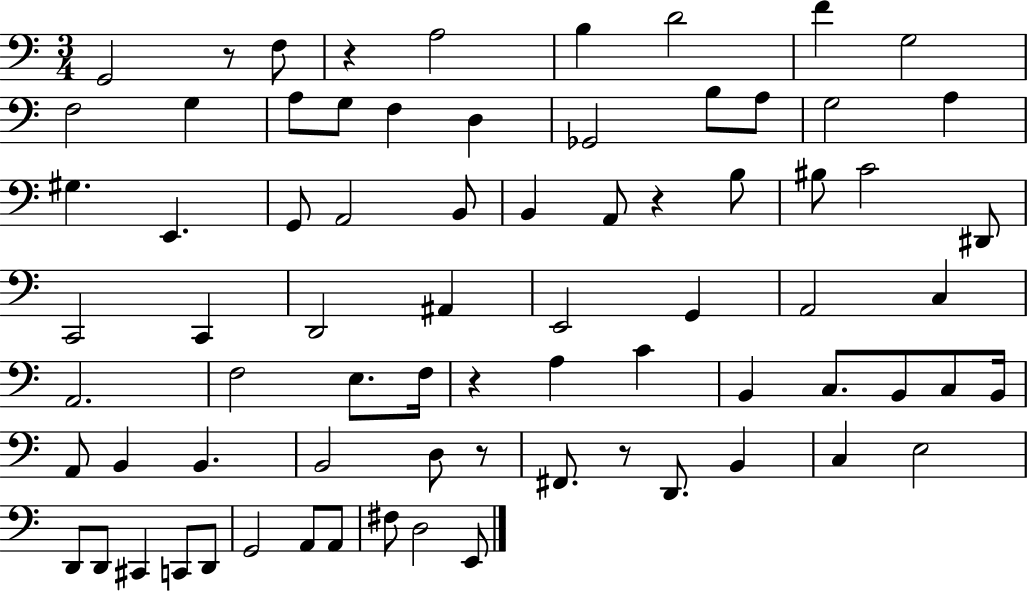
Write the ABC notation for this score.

X:1
T:
M:3/4
L:1/8
K:C clef=bass
G,,4 z F, | z2 A,4 | B,2 D4 | F2 G,4 |
F,4 G,2 | A, G, F,2 D,2 | _G,,4 B, A, | G,4 A,2 |
^G,3 E,,3 | G,, A,,4 B,, | B,,2 A,, z2 B, | ^B, C4 ^D,, |
C,,4 C,,2 | D,,4 ^A,,2 | E,,4 G,,2 | A,,4 C,2 |
A,,6 | F,4 E,3/2 F,/2 | z2 A,2 C2 | B,,2 C,3/2 B,, C, B,,/2 |
A,, B,,2 B,,3 | B,,4 D, z | ^F,,3/2 z D,,3/2 B,,2 | C,2 E,4 |
D,, D,, ^C,,2 =C,, D,, | G,,4 A,, A,, | ^F, D,4 E,, |]